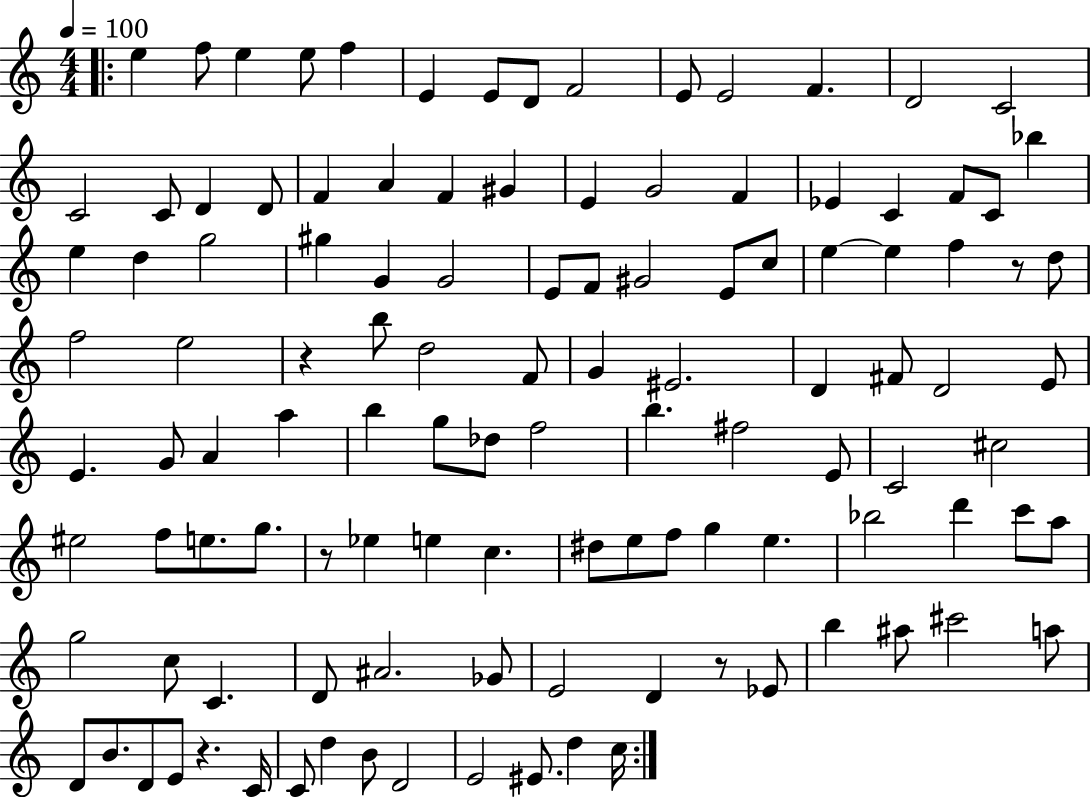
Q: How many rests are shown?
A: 5